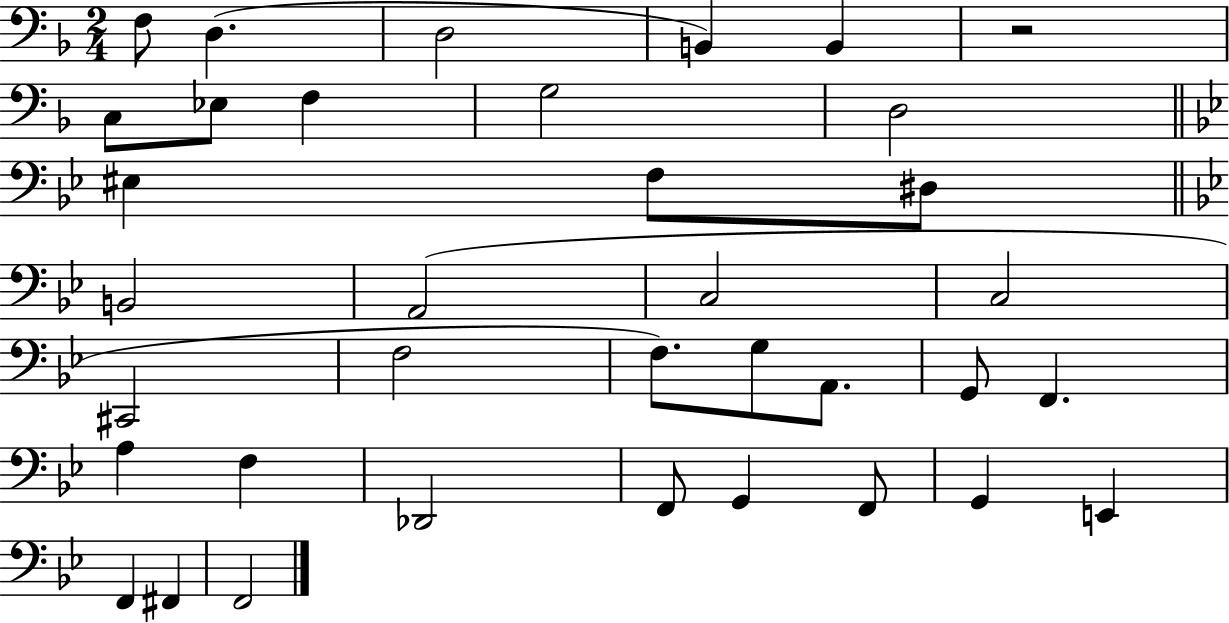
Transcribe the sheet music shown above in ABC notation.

X:1
T:
M:2/4
L:1/8
K:F clef=bass
F, (D,3 | D,4 | =B,,2) =B,,2 | z4 |
C, _E, F,2 | G,4 | D,4 ||
K:Bb clef=bass
^E,2 F, ^D, ||
K:Bb clef=bass
=B,,4 | (A,,4 | C,4 | C,4 |
^C,,4 | F,4 | F,3/2) G, A,,3/2 | G,, F,,3 |
A,2 F,2 | _D,,4 | F,, G,,2 F,, | G,,2 =E,,2 |
F,,2 ^F,,2 | F,,4 |]